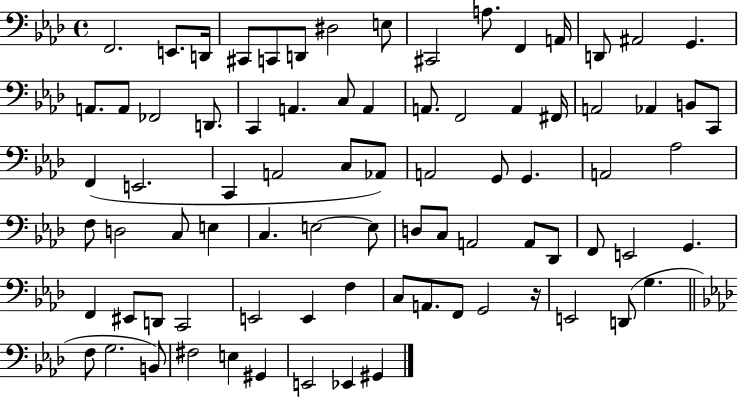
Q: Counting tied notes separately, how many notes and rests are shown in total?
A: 81